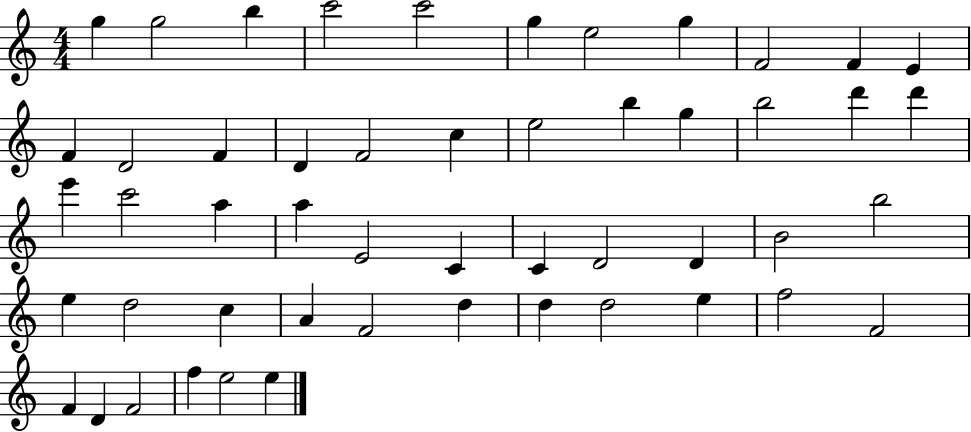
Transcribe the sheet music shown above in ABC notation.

X:1
T:
M:4/4
L:1/8
K:C
g2 g4 b2 | c'4 c'4 | g2 e4 g2 | F4 F2 E2 |
F2 D4 F2 | D2 F4 c2 | e4 b2 g2 | b4 d'2 d'2 |
e'2 c'4 a2 | a2 E4 C2 | C2 D4 D2 | B4 b4 |
e2 d4 c2 | A2 F4 d2 | d2 d4 e2 | f4 F4 |
F2 D2 F4 | f2 e4 e2 |]